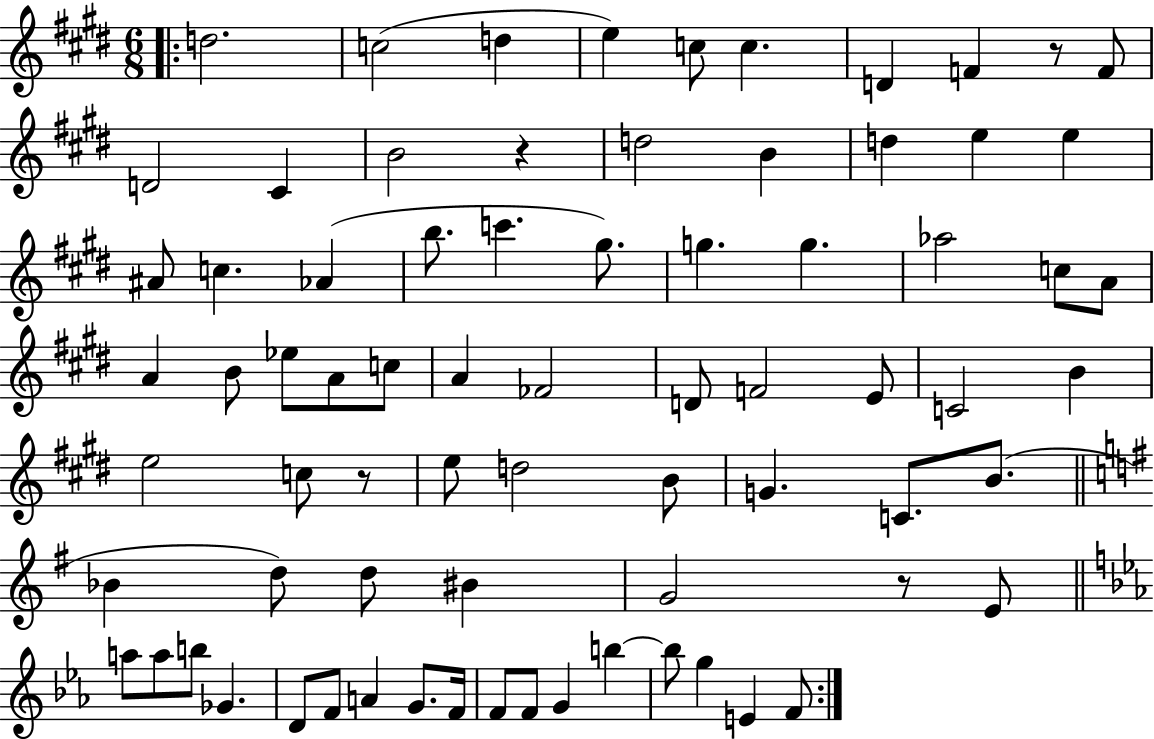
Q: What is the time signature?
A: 6/8